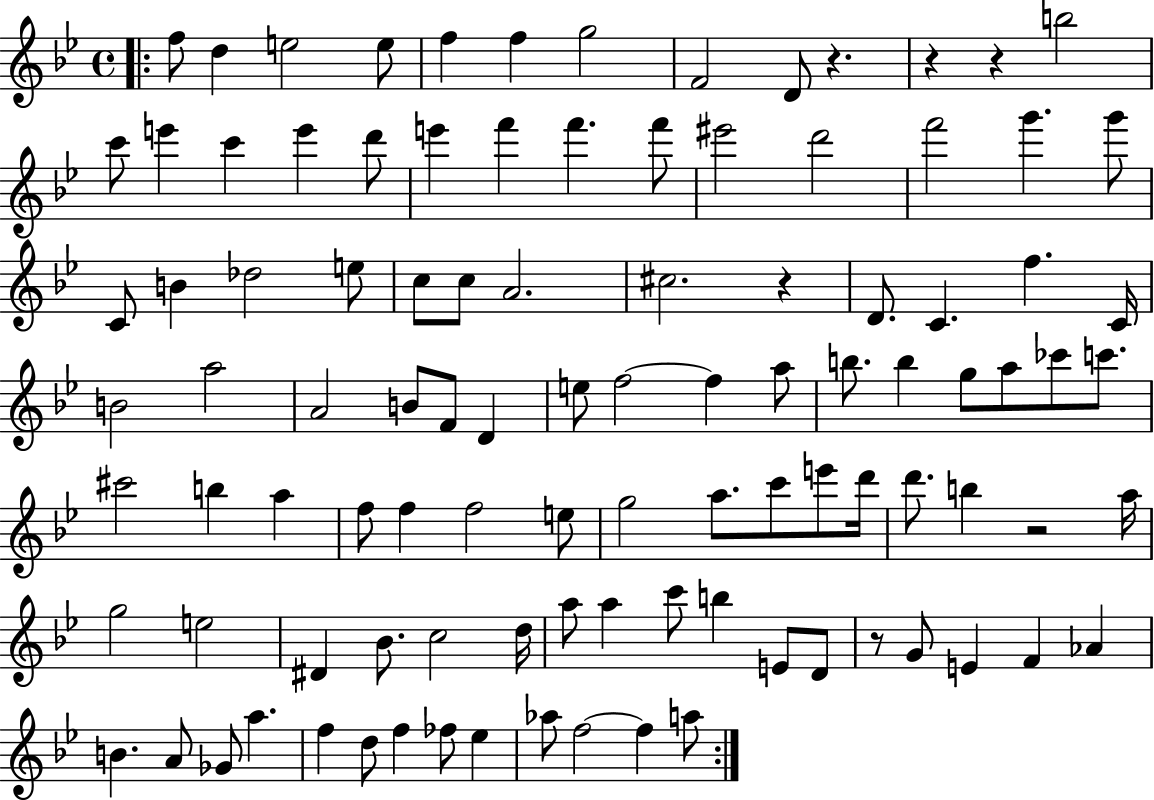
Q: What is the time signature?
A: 4/4